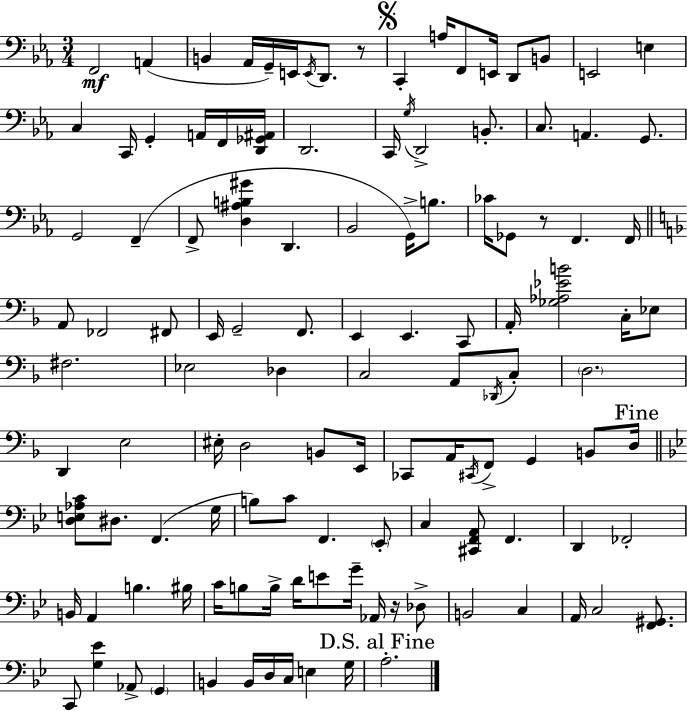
X:1
T:
M:3/4
L:1/8
K:Cm clef=bass
!mf!F,,4 (=A,,2 | =B,,2 A,,/2 !tenuto!G,,/2) =E,,/2 {/=E,,/2} D,,3/2 z !segno!| .C,,2 =A,/2 F,, =E,,/2 D,, =B,, | =E,,4 =E,2 |
C,2 C,,/2 .G,,2 =A,,/2 F,,/2 [D,,_G,,^A,,]/2 | D,,6 | C,,/2 {/G,/2} !accent!D,,4 .=B,,3/2 | C,3/2 =A,,3 G,,3/2 |
G,,4 (!tenuto!F,,2 | !accent!F,, [D,^A,=B,^G]2 D,,3 | B,,4 !accent!G,,/2) =B,3/2 | _C/2 _G,, z F,,3 F,,/2 ||
K:Dm clef=bass
A,, _F,,4 ^F,, | E,,/2 !tenuto!G,,4 F,,3/2 | E,,2 E,,3 C,, | .A,,/2 [_G,_A,_E=B]4 .C,/2 _E, |
^F,6 | _E,4 _D,2 | C,4 A,, {/_D,,/2} .C, | D,6 |
D,,2 E,4 | .^E,/2 D,4 =B,, =E,,/2 | _C,, A,,/2 {/^C,,/2} !accent!F,, G,,2 =B,, D,/2 "^Fine"||
K:Bb clef=bass
[D,=E,_A,C] ^D,3/2 (F,,3 G,/2 | =B,) C F,,3 .E,, | C,2 [^C,,F,,A,,] F,,3 | D,,2 ._F,,4 |
=B,,/2 A,,2 =B,3 ^B,/2 | C/2 =B, !accent!=B,/2 D/2 =E !tenuto!G/2 _A,,/2 z/2 !accent!_D, | =B,,4 C,2 | A,,/2 C,4 [F,,^G,,]3/2 |
C,, [G,E]2 !accent!_A,, G,,2 | =B,,2 =B,,/2 D,/2 C,/2 =E,2 G,/2 | .A,6 "^D.S. al Fine"|]